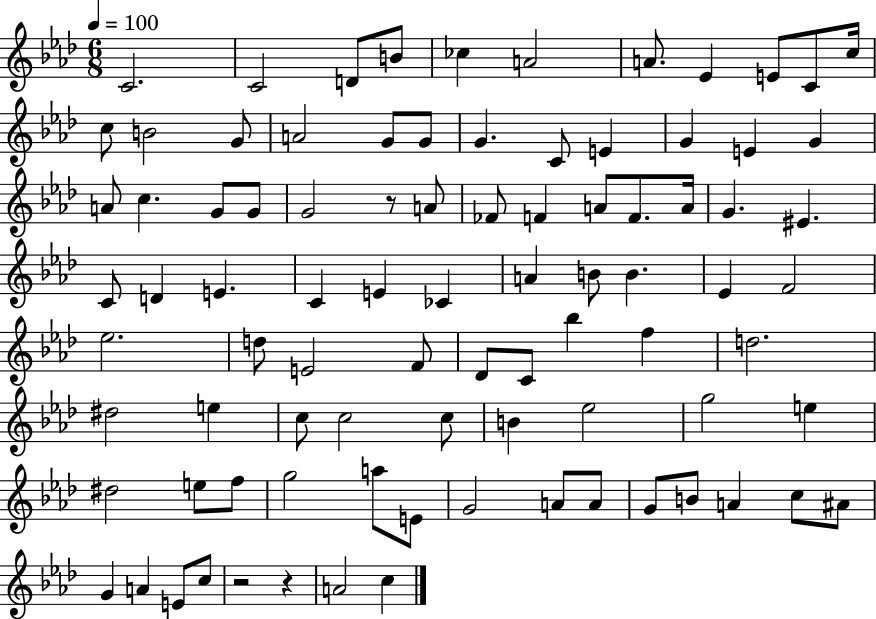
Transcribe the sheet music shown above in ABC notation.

X:1
T:
M:6/8
L:1/8
Q:1/4=100
K:Ab
C6 | C4 =D =B | _c2 =A4 | =A3/2 E2 =E C c/2 |
c =B4 G | =A4 G G | G3 C =E2 | G2 =E2 G2 |
=A c3 G G | G4 z =A | _F =F2 =A =F3/2 =A/2 | G3 ^E3 |
C =D2 =E3 | C2 =E2 _C2 | =A2 =B =B3 | E2 F4 |
e6 | =d =E4 F | D C b2 f2 | =d6 |
^d4 =e2 | c c4 c | =B2 e4 | g4 =e2 |
^d4 =e f | g4 =a =E | G4 =A =A | G =B =A2 c ^A |
G2 =A2 =E c | z4 z2 | =A4 c2 |]